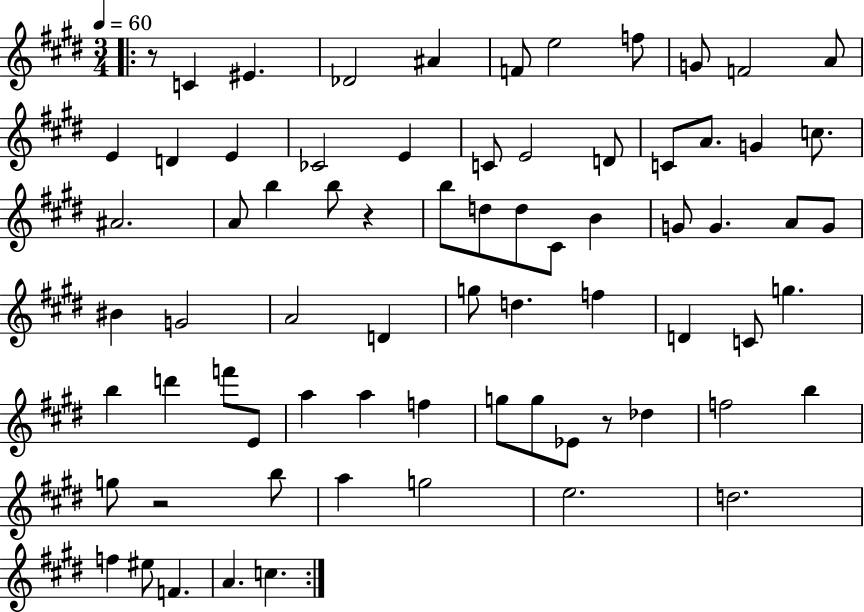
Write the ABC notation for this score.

X:1
T:
M:3/4
L:1/8
Q:1/4=60
K:E
|: z =C2 ^E3 | _D4 ^A2 | =F e4 =f | =G =F4 A |
E2 =D2 E2 | _C4 E2 | =C E4 =D | =C A3/2 =G2 =c3/2 |
^A6 | A b2 b z2 | b =d =d C B2 | =G =G3 A =G |
^B2 =G4 | A4 =D2 | =g =d3 =f2 | =D2 =C =g3 |
b2 =d'2 =f' E | a2 a2 =f2 | =g =g _E z _d2 | =f4 b2 |
=g z4 b | a2 =g4 | e6 | =d6 |
=f2 ^e =F3 | A3 =c3 :|